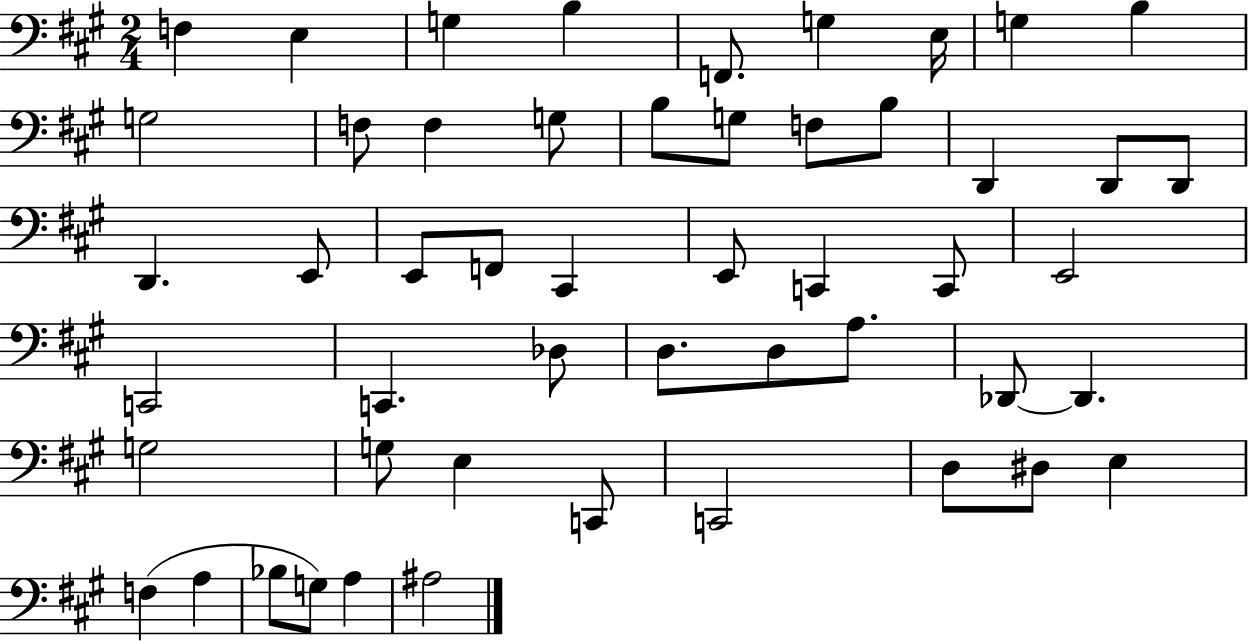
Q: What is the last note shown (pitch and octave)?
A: A#3